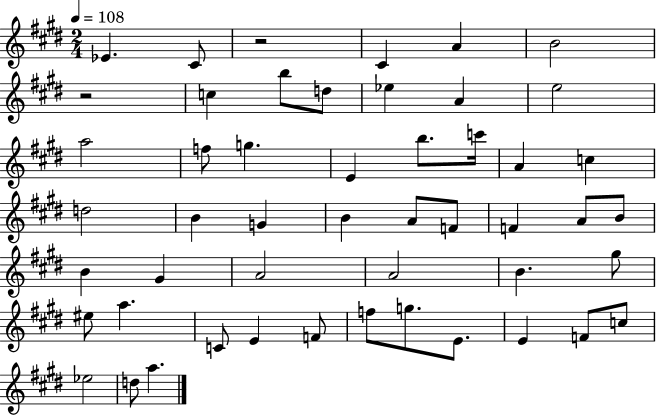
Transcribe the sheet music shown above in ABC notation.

X:1
T:
M:2/4
L:1/8
Q:1/4=108
K:E
_E3 C | z4 | C2 A2 | B4 |
z4 | =c2 b =d | _e2 A2 | e4 |
a4 | =f =g3 | E2 b3/2 =c'/2 | A2 =c2 |
=d4 | B2 =G2 | B2 A =F | =F2 A B |
B2 G2 | A4 | A4 | B3 g |
^e a3 | =C E2 =F | =f =g3/2 E3/2 | E2 =F =c |
_e4 | =d a3 |]